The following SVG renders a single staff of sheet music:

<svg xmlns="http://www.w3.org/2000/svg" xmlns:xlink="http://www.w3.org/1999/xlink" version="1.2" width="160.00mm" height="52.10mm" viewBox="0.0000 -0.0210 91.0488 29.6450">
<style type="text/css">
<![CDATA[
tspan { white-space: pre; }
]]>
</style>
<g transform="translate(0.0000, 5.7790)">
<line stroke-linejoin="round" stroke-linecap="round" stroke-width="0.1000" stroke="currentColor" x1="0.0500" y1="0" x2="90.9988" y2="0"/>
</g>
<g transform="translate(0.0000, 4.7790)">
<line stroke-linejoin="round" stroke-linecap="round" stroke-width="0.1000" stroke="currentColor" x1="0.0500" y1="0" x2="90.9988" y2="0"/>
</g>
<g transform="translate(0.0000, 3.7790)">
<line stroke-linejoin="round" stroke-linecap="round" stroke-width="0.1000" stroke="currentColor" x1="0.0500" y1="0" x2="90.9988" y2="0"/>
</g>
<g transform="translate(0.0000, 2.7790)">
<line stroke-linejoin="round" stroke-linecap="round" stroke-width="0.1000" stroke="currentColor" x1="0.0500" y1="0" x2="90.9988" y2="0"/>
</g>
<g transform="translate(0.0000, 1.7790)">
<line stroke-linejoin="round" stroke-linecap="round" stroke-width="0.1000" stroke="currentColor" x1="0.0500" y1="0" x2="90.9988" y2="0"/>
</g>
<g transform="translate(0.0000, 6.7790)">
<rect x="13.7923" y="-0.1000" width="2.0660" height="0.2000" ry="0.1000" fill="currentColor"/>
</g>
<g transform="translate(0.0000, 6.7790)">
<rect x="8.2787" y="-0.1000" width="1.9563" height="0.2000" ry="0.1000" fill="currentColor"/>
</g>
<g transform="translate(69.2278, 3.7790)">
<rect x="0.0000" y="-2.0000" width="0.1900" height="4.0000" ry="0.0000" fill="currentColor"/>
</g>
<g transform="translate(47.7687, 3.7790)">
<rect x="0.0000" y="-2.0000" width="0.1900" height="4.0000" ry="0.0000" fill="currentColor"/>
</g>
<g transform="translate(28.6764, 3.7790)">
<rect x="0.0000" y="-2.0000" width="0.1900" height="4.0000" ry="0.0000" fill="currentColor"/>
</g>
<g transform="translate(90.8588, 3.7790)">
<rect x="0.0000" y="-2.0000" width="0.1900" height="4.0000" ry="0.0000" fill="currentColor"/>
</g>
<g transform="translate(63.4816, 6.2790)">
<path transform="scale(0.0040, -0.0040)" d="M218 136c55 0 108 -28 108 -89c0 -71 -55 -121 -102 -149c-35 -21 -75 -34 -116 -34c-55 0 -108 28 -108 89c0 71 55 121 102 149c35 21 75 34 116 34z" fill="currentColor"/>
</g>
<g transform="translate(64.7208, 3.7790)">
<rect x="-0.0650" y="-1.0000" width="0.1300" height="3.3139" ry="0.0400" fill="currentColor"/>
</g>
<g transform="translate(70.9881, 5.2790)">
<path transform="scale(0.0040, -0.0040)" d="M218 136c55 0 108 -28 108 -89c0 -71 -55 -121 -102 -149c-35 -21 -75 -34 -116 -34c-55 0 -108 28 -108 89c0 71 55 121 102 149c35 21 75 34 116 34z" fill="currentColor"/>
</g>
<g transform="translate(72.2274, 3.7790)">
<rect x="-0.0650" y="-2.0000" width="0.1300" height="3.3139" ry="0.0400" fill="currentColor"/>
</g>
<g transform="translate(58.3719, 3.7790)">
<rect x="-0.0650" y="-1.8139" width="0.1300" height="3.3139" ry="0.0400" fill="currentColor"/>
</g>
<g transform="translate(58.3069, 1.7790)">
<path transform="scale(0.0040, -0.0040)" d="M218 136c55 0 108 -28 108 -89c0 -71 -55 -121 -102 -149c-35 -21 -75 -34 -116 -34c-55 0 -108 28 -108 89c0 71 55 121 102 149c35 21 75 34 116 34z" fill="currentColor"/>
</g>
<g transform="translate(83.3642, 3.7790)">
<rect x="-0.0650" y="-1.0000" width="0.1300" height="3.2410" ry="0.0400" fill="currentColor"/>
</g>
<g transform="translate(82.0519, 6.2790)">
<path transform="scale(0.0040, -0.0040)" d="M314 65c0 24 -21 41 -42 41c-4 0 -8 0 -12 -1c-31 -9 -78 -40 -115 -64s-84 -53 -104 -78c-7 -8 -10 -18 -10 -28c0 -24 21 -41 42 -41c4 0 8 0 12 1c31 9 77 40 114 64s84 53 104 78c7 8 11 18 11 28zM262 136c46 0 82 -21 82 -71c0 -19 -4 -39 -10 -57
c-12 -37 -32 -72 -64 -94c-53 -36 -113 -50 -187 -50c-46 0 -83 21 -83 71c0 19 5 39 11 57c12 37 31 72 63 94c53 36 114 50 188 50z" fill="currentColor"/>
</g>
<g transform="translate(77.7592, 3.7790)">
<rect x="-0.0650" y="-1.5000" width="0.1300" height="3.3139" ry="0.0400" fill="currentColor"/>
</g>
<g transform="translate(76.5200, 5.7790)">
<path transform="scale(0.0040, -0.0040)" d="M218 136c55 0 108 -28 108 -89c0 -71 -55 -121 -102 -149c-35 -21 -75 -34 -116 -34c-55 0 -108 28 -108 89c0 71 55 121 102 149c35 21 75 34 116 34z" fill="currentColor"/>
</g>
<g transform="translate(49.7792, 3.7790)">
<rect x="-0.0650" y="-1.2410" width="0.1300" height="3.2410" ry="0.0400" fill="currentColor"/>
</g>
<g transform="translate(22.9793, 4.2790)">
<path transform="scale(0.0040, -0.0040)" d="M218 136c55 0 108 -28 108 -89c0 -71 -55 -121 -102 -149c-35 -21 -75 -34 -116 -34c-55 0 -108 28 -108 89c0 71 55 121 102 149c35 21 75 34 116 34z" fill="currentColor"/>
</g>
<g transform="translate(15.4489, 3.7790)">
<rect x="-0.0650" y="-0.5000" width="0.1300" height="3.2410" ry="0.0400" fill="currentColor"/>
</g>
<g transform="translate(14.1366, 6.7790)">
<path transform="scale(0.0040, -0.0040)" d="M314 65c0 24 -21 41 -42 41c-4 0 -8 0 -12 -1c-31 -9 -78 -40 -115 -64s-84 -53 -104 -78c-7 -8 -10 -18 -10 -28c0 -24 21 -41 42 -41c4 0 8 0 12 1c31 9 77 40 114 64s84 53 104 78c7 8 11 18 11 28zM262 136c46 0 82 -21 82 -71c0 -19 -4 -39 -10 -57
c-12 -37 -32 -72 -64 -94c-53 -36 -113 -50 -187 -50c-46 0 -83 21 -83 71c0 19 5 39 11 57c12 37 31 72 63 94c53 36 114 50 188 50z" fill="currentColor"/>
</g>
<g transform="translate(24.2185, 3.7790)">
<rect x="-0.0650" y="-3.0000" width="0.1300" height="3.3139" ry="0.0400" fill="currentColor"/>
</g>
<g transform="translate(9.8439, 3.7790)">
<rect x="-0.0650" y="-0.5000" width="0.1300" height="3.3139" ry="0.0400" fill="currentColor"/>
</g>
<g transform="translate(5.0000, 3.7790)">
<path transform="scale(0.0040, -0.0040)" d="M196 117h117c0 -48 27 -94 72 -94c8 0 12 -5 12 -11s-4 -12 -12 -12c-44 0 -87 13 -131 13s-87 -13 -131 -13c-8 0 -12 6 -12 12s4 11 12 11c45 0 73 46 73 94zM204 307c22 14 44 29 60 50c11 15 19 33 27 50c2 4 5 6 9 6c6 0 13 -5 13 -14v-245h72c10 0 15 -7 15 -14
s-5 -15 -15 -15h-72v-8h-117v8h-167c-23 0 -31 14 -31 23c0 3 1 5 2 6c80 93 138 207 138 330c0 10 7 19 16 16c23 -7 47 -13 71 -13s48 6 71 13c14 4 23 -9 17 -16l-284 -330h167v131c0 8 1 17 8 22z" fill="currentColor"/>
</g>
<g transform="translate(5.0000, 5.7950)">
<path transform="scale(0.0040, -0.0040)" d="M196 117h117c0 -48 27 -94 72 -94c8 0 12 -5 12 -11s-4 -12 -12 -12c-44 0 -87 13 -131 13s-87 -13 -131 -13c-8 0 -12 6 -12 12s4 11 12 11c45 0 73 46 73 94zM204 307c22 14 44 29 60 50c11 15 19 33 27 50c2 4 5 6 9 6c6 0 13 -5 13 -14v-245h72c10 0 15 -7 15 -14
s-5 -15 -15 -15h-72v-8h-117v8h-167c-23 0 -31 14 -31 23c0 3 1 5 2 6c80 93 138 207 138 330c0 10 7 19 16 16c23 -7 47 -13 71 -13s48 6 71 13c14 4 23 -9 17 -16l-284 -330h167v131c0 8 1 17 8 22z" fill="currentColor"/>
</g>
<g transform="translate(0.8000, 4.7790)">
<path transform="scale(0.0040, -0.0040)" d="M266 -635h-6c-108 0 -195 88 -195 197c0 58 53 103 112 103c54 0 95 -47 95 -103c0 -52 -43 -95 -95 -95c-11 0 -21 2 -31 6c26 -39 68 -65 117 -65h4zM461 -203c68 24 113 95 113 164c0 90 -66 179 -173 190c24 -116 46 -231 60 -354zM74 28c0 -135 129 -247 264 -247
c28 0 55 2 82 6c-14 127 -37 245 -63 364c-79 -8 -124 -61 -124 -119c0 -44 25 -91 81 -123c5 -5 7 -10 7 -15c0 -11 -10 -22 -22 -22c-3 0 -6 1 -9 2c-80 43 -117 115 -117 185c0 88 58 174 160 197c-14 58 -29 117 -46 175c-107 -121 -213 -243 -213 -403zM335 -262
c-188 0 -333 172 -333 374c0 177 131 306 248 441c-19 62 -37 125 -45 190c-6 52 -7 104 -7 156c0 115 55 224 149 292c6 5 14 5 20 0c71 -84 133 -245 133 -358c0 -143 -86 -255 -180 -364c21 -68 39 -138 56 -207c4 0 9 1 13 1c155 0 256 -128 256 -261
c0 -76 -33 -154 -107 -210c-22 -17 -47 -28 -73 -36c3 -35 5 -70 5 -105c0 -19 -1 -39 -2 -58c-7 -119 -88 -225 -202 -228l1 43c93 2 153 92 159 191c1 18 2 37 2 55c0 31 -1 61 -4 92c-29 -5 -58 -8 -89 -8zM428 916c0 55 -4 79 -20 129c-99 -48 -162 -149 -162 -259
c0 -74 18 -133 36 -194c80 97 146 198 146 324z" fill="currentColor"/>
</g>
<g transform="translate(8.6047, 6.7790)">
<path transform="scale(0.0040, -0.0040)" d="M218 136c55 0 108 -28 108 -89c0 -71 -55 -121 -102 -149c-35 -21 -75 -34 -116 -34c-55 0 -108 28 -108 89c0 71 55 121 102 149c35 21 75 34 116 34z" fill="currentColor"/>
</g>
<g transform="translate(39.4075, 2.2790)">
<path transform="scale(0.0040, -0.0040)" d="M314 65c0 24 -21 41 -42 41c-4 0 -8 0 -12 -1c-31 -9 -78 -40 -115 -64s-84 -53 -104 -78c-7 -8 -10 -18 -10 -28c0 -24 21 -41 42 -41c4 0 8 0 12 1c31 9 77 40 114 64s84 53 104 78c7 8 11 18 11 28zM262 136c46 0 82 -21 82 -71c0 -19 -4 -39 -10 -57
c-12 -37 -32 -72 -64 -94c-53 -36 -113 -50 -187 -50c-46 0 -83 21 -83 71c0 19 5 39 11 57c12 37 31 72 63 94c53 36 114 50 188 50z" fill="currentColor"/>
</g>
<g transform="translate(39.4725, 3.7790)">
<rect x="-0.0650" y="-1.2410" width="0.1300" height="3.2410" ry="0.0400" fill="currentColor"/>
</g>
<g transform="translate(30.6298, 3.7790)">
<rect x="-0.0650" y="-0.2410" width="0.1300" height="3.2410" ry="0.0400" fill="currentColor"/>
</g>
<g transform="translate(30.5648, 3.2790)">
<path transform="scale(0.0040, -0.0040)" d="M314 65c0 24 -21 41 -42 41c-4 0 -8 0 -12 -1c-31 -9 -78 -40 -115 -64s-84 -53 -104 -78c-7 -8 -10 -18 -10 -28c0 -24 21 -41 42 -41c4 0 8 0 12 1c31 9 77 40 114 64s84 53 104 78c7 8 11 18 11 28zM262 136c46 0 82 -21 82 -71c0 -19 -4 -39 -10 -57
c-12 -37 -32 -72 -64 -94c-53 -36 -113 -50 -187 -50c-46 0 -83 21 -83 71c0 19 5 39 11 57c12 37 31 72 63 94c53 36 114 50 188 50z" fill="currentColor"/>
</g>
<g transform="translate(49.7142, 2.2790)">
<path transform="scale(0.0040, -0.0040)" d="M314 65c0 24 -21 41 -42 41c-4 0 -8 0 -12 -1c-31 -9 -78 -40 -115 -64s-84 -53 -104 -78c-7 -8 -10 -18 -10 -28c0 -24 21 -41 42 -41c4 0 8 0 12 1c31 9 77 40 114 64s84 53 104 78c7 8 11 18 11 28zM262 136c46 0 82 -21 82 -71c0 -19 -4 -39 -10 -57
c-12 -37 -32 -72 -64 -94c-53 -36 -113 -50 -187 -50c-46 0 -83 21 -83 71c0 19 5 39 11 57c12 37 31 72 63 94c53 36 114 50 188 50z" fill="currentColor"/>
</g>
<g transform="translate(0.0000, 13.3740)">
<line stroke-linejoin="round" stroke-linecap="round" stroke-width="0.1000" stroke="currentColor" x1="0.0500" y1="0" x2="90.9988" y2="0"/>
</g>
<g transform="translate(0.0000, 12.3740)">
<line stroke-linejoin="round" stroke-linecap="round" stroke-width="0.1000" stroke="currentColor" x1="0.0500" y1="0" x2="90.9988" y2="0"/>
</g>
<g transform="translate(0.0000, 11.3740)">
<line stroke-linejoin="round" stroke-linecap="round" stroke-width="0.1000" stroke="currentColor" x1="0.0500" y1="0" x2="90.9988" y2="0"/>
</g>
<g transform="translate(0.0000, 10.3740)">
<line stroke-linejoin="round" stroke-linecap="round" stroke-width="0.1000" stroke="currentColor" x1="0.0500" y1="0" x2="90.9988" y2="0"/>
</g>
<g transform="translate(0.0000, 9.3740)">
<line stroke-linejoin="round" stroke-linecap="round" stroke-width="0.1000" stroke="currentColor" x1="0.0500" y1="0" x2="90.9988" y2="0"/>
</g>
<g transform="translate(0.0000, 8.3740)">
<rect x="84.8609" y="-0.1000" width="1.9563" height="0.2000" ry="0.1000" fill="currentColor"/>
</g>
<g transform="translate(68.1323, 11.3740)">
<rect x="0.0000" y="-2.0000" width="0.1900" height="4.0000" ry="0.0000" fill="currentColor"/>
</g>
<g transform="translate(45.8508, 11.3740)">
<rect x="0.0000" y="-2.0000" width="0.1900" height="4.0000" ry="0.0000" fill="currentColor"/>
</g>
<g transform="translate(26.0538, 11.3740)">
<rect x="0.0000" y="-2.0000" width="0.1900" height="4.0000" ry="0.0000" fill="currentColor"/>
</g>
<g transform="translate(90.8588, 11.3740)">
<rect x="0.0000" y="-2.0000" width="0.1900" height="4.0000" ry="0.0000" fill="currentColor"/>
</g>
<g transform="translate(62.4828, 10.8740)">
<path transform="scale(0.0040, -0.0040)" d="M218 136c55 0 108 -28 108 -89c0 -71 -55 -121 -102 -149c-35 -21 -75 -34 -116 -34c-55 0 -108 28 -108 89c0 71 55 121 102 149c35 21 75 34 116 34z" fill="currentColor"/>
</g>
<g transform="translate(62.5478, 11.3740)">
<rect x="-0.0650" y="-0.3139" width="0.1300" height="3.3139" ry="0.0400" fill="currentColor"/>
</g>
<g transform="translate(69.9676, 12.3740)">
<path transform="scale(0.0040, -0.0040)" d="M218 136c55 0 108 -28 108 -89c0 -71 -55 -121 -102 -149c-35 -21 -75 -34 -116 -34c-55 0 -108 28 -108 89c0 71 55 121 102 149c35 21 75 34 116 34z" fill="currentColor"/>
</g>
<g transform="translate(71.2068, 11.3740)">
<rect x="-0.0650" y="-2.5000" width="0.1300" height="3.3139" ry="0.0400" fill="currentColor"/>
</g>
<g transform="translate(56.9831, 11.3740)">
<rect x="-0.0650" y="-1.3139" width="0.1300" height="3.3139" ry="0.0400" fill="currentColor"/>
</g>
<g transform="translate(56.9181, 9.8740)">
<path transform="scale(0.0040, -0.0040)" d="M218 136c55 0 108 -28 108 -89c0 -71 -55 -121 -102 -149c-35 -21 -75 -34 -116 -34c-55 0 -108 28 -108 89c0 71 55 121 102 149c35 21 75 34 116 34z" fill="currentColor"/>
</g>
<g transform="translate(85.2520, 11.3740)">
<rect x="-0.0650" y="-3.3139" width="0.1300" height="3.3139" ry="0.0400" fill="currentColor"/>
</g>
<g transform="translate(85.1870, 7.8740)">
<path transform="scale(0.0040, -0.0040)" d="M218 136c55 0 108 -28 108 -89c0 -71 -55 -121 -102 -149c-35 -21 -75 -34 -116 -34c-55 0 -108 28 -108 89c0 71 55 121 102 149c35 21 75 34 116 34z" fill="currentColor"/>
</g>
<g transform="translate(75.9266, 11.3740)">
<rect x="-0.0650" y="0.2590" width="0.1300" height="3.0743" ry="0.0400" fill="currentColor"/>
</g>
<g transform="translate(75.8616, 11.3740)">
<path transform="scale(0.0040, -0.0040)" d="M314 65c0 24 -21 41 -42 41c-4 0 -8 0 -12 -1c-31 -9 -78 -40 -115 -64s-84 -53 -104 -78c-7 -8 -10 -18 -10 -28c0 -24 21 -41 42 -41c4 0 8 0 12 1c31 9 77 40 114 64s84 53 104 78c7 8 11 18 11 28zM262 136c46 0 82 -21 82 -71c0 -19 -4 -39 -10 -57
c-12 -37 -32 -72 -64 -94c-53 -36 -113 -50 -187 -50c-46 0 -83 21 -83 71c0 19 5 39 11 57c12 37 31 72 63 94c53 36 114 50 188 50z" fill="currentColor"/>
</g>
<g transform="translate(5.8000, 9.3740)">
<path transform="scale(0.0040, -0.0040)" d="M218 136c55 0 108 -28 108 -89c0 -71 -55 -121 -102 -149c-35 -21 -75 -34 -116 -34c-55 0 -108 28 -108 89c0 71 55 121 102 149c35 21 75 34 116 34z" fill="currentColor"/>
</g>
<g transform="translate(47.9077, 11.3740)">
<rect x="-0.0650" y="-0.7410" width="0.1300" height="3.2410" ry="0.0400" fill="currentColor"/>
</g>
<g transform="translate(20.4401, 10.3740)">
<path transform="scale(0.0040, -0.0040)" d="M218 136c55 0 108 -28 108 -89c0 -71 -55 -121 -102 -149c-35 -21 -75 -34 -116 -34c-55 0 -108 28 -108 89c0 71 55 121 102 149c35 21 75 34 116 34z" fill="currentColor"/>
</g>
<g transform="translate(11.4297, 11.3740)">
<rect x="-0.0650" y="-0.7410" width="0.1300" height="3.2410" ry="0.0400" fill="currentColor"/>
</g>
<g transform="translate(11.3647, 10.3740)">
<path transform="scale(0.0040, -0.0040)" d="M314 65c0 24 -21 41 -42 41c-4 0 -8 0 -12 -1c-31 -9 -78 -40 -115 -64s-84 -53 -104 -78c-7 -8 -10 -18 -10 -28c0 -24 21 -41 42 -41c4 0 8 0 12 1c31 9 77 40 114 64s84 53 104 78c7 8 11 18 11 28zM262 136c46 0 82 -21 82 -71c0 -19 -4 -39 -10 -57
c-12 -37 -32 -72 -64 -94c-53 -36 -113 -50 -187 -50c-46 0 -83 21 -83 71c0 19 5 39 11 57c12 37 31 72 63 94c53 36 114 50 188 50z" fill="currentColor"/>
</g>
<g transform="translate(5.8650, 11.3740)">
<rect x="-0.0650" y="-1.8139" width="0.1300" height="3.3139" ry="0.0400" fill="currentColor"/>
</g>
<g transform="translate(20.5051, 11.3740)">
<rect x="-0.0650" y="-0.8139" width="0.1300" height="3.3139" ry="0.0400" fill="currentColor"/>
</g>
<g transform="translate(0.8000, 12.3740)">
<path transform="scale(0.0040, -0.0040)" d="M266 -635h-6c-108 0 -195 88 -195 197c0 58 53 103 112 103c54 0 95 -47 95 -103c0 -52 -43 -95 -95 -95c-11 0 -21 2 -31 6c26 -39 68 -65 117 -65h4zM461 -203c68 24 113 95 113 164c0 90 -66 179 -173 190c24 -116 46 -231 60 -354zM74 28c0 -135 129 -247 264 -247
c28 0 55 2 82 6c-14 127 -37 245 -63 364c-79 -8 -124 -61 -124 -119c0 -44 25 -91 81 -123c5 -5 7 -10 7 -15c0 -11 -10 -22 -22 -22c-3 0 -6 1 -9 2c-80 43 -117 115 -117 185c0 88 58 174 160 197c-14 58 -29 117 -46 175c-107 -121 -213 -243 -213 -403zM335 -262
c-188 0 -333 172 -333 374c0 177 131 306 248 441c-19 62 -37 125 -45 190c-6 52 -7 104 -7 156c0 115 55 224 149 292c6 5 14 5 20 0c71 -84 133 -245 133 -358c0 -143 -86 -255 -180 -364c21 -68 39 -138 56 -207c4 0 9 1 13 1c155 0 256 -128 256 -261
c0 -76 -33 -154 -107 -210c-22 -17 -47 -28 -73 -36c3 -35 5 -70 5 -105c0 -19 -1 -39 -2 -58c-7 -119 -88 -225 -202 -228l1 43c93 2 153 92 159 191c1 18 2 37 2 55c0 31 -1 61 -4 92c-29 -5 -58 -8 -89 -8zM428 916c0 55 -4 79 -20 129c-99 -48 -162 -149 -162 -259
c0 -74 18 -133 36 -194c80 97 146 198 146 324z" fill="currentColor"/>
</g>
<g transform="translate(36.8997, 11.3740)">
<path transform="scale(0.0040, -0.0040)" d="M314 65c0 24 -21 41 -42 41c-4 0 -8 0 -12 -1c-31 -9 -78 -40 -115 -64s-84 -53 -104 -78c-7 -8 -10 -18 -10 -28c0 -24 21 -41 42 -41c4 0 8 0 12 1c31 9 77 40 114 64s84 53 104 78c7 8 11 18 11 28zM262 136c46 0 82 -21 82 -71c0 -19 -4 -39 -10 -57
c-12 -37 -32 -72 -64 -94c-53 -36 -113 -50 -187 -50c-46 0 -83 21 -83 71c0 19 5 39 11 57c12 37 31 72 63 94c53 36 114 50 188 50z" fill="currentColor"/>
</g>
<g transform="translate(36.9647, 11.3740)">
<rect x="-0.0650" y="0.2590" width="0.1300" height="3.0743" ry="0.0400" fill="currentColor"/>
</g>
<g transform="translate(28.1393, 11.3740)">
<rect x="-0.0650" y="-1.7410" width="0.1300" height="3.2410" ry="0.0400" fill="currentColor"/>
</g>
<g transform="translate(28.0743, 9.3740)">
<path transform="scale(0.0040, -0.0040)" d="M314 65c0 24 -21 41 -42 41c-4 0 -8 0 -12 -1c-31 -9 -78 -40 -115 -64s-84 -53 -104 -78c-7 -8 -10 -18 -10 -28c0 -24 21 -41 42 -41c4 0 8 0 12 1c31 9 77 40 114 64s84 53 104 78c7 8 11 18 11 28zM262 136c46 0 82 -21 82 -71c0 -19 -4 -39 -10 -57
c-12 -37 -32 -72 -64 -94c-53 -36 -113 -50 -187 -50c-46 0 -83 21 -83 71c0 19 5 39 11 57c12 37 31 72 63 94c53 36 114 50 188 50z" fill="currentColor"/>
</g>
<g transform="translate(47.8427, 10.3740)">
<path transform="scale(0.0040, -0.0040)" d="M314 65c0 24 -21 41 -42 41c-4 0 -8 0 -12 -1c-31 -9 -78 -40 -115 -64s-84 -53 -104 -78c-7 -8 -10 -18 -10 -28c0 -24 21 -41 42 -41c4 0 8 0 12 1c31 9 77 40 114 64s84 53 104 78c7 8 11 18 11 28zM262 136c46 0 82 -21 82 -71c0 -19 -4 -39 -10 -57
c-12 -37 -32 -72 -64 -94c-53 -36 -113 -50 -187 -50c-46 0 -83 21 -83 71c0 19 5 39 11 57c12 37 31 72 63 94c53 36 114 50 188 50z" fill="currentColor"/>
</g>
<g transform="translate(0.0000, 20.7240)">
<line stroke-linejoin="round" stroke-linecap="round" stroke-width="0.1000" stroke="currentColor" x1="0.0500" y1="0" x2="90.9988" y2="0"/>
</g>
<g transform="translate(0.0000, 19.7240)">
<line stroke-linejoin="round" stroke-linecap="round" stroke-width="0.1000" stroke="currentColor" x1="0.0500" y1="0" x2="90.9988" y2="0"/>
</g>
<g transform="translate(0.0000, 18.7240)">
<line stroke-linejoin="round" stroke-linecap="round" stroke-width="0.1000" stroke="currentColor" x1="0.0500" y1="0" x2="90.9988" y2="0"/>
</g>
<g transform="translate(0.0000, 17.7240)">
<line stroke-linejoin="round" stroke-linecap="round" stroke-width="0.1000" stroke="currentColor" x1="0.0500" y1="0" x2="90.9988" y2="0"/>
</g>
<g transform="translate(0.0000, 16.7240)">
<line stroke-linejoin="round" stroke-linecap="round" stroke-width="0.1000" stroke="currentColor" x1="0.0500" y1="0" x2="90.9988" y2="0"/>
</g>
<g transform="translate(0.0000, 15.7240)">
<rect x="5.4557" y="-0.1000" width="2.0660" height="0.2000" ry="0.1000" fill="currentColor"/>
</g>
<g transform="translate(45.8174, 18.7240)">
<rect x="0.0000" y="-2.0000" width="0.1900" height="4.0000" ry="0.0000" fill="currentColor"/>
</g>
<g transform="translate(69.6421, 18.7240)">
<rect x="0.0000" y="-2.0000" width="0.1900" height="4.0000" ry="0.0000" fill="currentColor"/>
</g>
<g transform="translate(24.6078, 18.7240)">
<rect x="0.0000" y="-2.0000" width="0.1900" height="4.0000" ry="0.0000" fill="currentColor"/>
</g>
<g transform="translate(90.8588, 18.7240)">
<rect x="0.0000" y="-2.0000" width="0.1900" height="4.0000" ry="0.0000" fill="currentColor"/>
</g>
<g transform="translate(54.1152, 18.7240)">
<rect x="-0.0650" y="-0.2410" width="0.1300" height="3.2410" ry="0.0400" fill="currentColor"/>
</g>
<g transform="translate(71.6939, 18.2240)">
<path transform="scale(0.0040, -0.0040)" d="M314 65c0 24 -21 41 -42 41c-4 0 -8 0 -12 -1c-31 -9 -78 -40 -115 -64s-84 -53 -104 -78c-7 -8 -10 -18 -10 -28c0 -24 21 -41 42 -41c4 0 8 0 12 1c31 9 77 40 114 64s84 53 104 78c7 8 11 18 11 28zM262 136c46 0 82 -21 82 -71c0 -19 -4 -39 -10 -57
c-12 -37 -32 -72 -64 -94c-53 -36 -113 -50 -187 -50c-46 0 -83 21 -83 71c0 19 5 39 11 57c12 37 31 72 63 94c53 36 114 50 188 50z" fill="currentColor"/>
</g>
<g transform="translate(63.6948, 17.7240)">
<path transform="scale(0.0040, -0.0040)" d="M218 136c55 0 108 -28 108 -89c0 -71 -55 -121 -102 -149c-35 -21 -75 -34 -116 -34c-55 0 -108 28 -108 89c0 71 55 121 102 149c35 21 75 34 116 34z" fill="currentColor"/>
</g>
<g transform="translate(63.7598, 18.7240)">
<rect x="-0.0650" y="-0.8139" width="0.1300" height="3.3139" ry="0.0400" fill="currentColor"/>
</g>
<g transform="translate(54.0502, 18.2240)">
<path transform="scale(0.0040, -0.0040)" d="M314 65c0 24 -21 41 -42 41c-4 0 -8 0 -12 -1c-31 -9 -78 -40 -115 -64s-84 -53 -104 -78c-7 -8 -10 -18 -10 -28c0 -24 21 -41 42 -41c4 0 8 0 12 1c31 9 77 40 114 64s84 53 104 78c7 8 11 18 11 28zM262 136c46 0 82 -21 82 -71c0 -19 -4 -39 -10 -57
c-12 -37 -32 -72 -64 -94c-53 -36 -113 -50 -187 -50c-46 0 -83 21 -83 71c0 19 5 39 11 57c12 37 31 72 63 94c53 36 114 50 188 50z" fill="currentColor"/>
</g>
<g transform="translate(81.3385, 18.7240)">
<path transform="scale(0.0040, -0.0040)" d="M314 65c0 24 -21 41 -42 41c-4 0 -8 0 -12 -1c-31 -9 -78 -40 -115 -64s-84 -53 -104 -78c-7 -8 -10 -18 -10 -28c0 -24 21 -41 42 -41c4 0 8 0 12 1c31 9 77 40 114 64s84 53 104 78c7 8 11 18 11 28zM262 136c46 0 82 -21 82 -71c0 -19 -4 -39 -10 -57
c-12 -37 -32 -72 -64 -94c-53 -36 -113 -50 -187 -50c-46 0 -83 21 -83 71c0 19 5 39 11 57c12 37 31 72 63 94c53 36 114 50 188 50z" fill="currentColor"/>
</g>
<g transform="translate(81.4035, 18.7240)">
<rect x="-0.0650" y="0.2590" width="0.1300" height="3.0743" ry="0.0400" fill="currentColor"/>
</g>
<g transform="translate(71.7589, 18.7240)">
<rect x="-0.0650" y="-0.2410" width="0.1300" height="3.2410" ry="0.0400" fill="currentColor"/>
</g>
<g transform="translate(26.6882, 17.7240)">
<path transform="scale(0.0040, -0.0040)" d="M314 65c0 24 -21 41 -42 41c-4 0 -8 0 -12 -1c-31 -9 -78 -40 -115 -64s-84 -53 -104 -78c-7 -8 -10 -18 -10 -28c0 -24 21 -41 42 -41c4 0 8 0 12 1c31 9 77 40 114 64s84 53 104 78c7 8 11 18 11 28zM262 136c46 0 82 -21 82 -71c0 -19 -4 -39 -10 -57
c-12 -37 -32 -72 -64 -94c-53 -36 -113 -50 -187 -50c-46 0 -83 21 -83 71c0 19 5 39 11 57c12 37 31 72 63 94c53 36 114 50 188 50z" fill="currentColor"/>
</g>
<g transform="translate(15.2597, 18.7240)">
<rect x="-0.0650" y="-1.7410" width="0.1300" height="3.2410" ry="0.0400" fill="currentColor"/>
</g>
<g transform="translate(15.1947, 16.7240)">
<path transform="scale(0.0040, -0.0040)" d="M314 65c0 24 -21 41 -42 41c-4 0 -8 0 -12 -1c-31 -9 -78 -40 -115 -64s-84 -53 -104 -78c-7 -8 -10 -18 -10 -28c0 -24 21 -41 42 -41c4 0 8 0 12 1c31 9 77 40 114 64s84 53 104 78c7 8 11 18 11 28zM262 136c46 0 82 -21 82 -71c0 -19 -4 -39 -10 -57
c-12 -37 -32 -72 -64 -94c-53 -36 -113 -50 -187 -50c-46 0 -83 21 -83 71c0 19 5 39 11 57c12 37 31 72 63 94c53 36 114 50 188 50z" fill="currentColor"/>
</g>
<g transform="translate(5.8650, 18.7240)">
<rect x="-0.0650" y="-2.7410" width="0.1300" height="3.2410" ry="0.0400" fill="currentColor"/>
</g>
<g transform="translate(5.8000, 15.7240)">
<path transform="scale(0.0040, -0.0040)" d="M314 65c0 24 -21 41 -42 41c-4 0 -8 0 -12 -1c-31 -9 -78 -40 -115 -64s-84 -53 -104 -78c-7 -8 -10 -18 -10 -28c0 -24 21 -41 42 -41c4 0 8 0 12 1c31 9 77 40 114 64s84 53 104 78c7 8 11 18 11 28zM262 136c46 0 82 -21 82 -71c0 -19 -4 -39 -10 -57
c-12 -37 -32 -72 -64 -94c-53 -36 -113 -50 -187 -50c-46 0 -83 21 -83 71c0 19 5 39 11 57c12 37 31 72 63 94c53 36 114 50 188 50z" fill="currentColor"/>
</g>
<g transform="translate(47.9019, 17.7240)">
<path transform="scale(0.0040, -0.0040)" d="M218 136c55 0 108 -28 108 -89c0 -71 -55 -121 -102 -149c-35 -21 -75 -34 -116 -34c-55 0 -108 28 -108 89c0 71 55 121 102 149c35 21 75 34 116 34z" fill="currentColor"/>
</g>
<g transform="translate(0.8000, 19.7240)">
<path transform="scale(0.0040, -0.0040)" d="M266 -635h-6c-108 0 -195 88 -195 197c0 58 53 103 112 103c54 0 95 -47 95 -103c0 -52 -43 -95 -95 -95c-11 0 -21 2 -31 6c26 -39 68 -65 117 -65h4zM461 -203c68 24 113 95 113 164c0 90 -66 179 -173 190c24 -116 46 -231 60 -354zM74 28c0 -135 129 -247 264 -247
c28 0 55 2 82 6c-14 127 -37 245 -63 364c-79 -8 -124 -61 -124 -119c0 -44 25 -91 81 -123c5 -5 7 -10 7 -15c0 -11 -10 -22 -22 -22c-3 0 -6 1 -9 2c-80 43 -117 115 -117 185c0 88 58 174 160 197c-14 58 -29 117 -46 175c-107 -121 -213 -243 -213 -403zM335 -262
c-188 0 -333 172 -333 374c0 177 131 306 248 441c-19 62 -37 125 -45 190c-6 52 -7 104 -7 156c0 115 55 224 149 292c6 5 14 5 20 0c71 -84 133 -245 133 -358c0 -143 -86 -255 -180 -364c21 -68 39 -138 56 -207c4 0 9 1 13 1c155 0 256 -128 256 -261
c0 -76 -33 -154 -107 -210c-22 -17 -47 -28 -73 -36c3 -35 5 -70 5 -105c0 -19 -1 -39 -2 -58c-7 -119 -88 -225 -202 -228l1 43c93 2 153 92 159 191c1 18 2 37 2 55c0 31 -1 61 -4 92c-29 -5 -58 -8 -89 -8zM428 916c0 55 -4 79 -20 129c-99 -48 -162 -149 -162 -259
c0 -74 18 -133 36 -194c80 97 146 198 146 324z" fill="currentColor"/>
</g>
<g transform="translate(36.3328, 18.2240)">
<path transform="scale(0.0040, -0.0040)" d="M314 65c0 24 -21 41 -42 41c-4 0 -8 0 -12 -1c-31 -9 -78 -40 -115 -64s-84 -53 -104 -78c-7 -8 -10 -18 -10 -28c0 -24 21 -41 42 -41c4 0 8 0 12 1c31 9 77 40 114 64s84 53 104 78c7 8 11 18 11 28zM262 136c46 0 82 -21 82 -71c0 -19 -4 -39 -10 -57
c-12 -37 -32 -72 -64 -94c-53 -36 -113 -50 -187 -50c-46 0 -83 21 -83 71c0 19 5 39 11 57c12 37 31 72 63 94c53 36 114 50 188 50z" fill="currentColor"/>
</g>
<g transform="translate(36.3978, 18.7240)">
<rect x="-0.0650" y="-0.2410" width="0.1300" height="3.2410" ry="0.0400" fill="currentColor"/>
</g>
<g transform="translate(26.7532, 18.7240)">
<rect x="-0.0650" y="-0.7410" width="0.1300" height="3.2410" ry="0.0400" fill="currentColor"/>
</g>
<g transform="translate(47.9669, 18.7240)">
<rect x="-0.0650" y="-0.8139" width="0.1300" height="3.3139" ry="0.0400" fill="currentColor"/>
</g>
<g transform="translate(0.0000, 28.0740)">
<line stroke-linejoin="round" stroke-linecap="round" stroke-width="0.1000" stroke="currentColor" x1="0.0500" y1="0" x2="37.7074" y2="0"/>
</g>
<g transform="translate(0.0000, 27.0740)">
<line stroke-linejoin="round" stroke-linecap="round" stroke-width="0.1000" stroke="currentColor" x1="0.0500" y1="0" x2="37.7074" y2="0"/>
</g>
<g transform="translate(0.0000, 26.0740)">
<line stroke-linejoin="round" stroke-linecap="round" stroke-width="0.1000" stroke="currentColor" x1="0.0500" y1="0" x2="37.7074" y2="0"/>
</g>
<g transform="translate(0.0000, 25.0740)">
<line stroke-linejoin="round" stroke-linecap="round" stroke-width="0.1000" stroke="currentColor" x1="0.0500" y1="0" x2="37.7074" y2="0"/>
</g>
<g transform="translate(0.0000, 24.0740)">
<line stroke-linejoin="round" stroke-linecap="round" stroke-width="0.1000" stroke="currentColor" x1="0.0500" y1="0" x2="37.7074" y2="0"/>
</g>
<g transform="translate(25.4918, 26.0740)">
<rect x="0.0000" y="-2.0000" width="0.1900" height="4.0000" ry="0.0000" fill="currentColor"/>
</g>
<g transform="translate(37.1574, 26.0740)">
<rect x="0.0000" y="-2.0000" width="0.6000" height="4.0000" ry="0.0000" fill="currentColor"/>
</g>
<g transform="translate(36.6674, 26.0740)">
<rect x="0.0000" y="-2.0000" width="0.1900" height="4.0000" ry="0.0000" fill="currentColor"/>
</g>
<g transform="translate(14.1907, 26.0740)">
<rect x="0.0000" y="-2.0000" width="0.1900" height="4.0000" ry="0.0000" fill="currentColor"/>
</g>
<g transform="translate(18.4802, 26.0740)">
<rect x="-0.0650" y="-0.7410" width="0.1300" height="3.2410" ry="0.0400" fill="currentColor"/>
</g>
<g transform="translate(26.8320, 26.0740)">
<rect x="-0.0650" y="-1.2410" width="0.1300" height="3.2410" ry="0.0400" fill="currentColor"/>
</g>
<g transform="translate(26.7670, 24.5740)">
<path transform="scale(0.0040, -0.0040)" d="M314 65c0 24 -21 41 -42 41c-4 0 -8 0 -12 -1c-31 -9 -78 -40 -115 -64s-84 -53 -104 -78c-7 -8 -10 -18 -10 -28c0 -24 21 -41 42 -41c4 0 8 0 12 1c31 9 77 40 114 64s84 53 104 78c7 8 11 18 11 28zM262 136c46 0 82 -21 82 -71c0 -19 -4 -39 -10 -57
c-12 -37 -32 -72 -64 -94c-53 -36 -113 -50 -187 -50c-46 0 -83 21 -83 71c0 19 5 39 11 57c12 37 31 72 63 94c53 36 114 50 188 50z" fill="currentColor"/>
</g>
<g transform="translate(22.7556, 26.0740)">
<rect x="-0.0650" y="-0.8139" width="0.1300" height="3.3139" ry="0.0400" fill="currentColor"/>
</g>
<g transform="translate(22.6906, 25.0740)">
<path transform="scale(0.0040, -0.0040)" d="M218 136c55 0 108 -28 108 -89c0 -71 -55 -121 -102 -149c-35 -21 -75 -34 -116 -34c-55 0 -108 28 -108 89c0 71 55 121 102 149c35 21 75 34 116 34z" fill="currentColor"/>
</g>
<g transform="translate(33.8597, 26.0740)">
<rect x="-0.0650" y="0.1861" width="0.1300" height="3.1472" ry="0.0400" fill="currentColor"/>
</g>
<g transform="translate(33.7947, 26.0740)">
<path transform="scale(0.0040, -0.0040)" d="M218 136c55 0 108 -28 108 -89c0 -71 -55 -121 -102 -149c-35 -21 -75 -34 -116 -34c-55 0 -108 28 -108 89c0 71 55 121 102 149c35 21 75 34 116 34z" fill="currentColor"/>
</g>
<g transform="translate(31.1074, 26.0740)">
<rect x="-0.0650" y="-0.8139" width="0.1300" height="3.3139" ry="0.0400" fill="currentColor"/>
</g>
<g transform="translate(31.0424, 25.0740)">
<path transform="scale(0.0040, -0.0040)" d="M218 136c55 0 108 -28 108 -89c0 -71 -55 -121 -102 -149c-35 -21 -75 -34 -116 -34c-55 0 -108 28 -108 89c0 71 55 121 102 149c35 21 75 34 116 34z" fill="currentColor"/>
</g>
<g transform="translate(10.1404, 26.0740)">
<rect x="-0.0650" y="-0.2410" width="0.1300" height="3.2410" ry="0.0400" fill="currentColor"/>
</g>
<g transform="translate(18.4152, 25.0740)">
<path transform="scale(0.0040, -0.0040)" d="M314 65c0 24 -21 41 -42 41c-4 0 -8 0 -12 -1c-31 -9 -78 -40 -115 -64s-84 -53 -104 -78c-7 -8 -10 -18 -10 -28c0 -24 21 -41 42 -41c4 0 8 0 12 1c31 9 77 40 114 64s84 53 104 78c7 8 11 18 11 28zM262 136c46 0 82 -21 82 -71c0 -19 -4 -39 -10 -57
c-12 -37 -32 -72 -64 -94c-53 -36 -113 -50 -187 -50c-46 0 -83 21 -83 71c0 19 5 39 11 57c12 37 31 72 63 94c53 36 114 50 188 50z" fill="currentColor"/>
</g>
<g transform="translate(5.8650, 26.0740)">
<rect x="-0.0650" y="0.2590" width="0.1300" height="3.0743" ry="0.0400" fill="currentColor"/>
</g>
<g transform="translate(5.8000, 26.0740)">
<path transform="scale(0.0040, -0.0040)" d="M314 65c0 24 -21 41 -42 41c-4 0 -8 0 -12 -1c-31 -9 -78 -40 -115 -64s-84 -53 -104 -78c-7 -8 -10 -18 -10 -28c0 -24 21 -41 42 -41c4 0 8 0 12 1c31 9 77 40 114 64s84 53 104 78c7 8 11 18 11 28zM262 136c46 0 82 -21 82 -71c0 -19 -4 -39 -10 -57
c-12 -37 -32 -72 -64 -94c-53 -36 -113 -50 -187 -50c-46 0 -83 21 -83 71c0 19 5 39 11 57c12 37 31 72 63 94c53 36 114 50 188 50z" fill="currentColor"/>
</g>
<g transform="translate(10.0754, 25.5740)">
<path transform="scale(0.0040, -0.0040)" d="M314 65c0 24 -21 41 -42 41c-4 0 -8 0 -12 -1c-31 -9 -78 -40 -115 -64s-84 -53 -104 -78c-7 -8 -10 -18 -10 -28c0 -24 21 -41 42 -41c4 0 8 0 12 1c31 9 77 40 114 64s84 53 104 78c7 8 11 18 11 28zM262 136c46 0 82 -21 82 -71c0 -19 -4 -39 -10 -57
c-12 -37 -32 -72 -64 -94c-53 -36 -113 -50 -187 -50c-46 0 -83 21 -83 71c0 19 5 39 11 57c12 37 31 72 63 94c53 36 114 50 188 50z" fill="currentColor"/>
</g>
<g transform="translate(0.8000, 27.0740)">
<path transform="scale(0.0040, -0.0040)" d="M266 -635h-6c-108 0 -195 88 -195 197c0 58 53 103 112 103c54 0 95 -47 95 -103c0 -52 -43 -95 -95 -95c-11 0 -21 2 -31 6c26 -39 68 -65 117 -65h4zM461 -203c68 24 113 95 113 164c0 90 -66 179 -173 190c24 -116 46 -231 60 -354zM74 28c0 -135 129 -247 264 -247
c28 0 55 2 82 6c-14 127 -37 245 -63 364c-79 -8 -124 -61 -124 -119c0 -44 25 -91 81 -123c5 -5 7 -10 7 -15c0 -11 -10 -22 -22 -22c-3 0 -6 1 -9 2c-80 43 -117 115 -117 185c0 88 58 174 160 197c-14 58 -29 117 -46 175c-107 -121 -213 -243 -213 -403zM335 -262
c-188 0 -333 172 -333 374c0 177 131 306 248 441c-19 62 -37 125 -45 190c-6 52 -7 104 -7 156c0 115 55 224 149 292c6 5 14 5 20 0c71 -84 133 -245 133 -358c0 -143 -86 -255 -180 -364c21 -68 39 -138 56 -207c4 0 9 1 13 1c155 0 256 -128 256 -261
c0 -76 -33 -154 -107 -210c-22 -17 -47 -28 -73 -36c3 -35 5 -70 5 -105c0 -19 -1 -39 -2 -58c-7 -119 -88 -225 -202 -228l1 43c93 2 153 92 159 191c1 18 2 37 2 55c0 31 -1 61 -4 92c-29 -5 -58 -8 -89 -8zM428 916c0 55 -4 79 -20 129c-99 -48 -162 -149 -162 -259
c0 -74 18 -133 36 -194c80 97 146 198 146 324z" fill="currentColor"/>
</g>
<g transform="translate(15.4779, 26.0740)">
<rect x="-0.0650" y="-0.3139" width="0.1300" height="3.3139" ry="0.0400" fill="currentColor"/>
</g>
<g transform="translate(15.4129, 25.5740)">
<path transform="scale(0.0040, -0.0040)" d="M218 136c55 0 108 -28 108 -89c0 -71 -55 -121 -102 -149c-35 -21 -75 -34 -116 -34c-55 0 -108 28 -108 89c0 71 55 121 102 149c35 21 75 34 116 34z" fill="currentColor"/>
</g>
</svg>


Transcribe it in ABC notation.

X:1
T:
M:4/4
L:1/8
K:C
C2 C4 A2 | c4 e4 | e4 f2 D2 | F2 E2 D4 |
f2 d4 d2 | f4 B4 | d4 e2 c2 | G2 B4 b2 |
a4 f4 | d4 c4 | d2 c4 d2 | c4 B4 |
B4 c4 | c2 d4 d2 | e4 d2 B2 |]